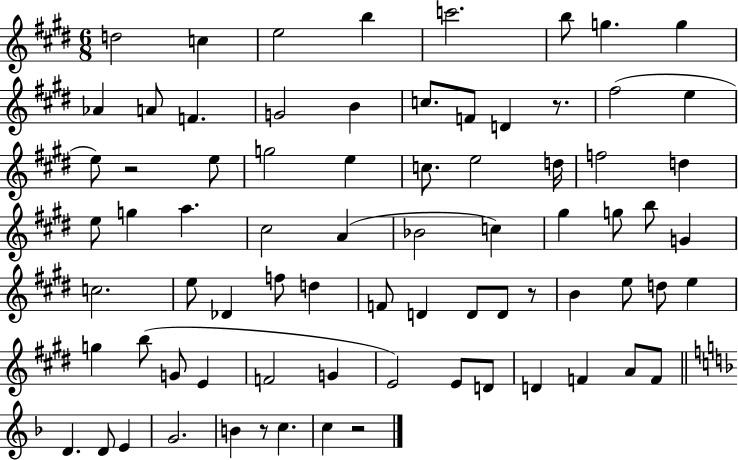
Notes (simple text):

D5/h C5/q E5/h B5/q C6/h. B5/e G5/q. G5/q Ab4/q A4/e F4/q. G4/h B4/q C5/e. F4/e D4/q R/e. F#5/h E5/q E5/e R/h E5/e G5/h E5/q C5/e. E5/h D5/s F5/h D5/q E5/e G5/q A5/q. C#5/h A4/q Bb4/h C5/q G#5/q G5/e B5/e G4/q C5/h. E5/e Db4/q F5/e D5/q F4/e D4/q D4/e D4/e R/e B4/q E5/e D5/e E5/q G5/q B5/e G4/e E4/q F4/h G4/q E4/h E4/e D4/e D4/q F4/q A4/e F4/e D4/q. D4/e E4/q G4/h. B4/q R/e C5/q. C5/q R/h